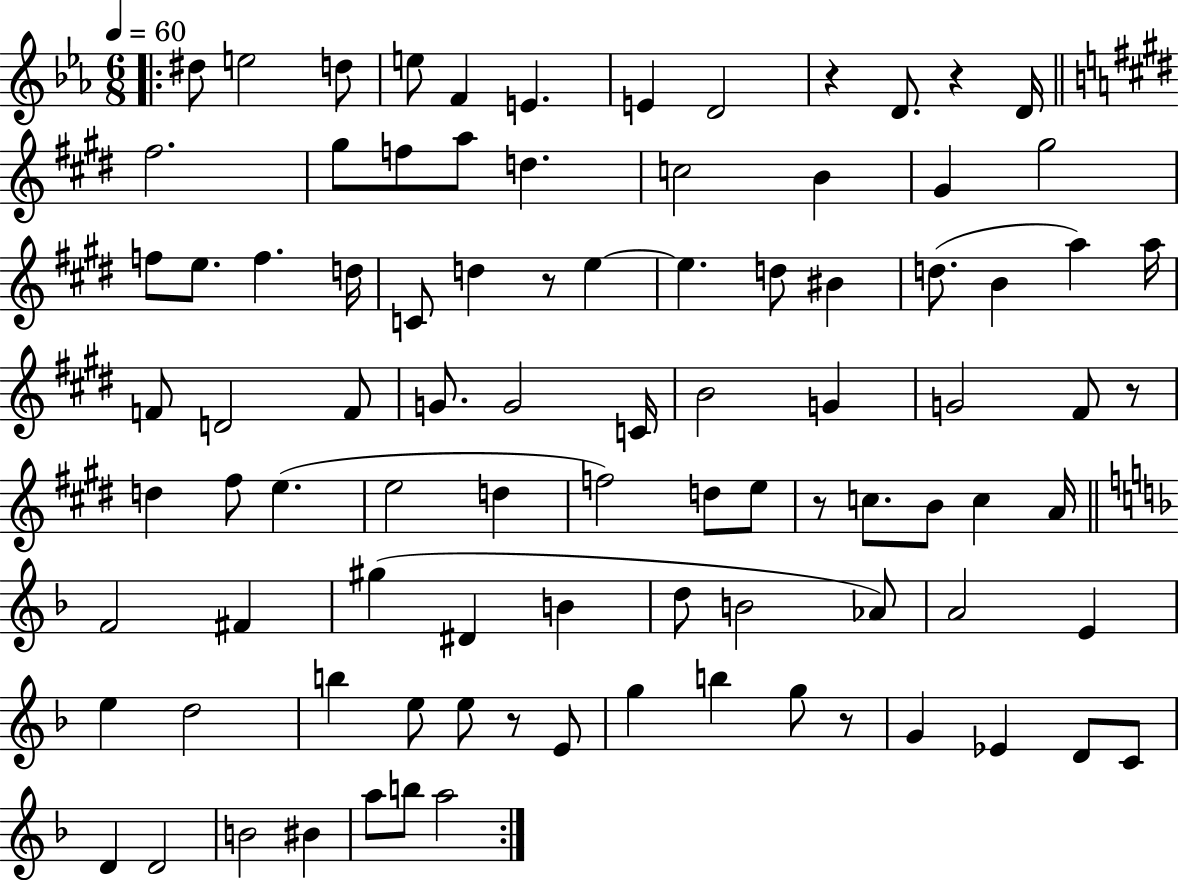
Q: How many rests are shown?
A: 7